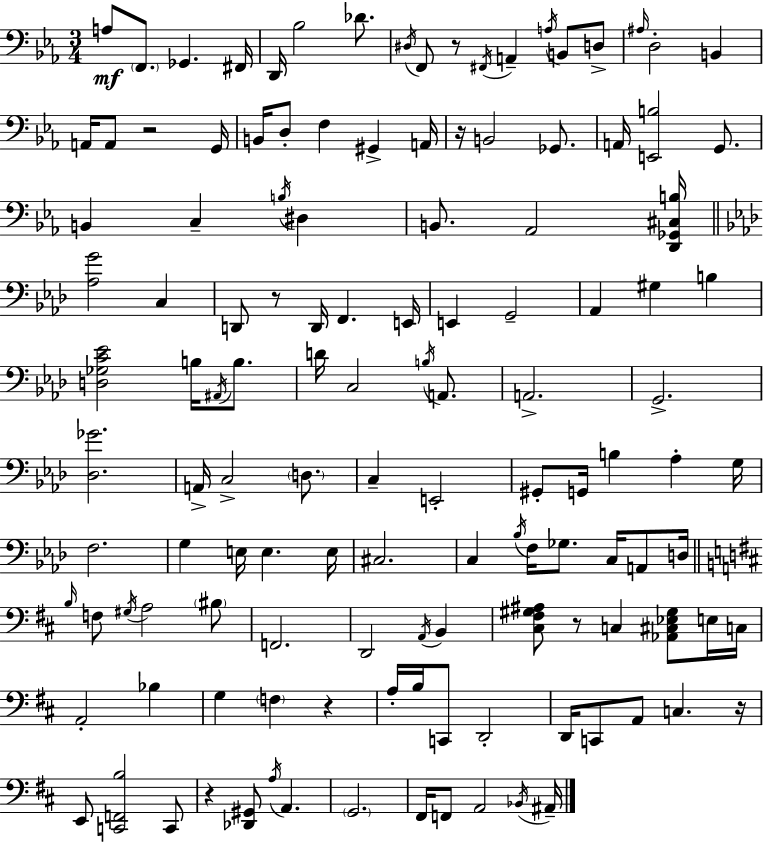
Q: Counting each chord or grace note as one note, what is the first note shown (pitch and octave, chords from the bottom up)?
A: A3